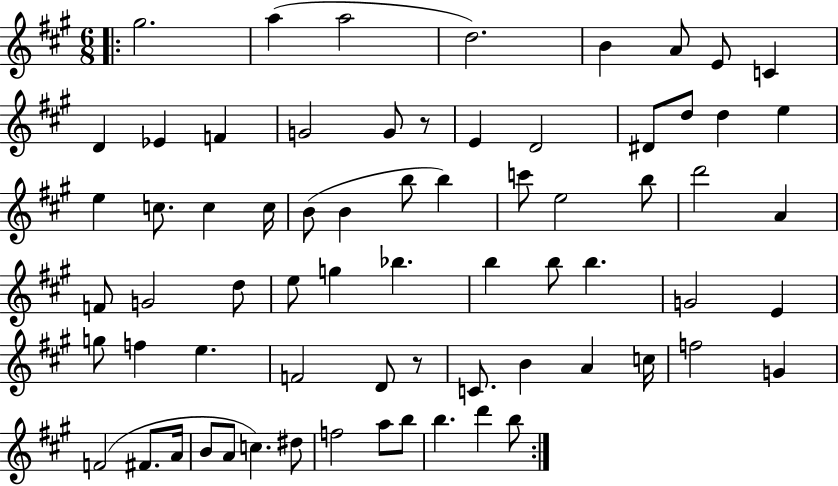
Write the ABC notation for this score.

X:1
T:
M:6/8
L:1/8
K:A
|: g6 | (a2 a4 | d6) | B2 A E =C2 |
D2 _E2 =F2 | =G4 =G z | E2 D4 | ^D =d =d2 e2 |
e2 =c3/2 =c2 =c/2 | (B B2 b b2) | =c' e4 b | d'4 A2 |
=F =G4 d | e =g2 _b3 | b2 b b3 | =G4 E2 |
=g =f2 e3 | =F4 D z | =C3/2 B2 A2 =c/2 | =f4 =G2 |
(=F4 ^F3/2 A/2 | B A =c3) ^d | =f4 a b | b3 d'2 b :|